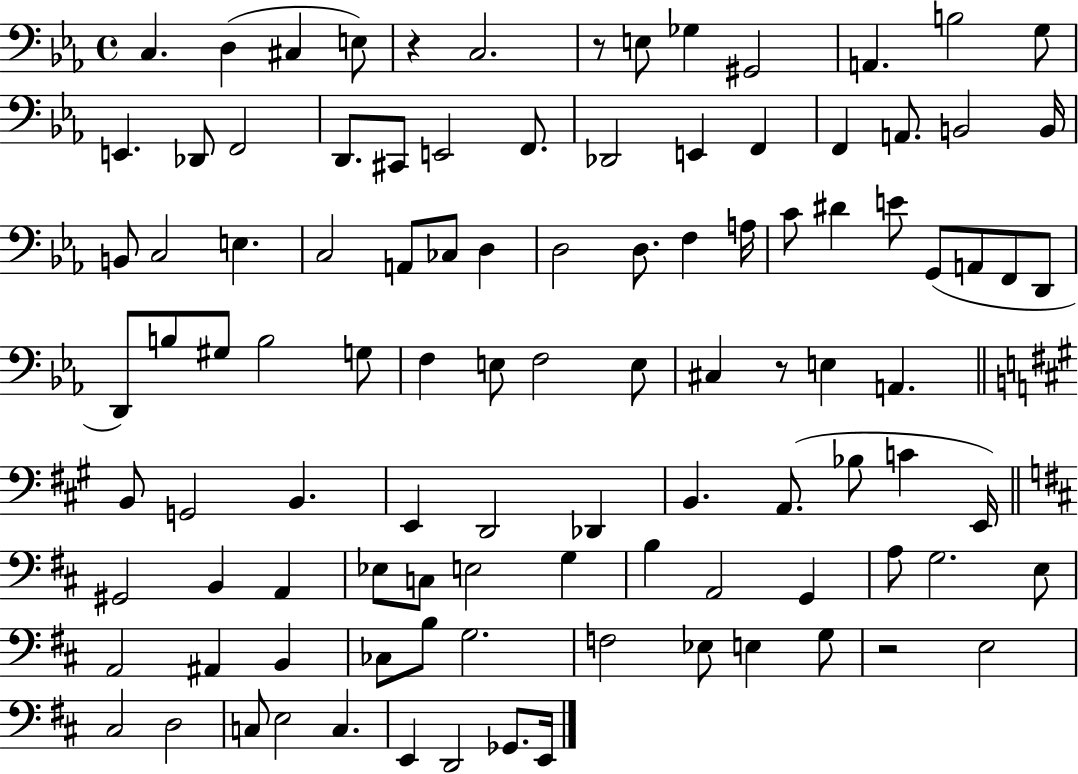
X:1
T:
M:C
L:1/8
K:Eb clef=bass
C,3 (D,2 ^C,2 =E,) | z2 C,6 | z =E, _G,2 ^G,,4 | =A,,3 =B,4 G, |
=E,,3 _D,, F,,4 | D,,3/2 ^C,, =E,,4 F,,3/2 | _D,,4 =E,,2 F,,2 | F,,2 =A,,3/2 =B,,4 =B,,/2 |
=B,, C,4 =E,3 | C,4 =A,, _C, D,2 | D,4 D,3/2 F,2 =A,/2 | C ^D2 =E (G,, =A,, F,, =D,, |
D,,) =B, ^G, =B,4 =G, | F,2 =E, F,4 =E, | ^C,2 z =E,2 =A,,3 ||
K:A clef=bass
B,, =G,,4 B,,3 | E,,2 D,,4 _D,,2 | B,,3 (A,,3/2 _B, =C2 E,,/2) ||
K:D clef=bass
^G,,4 B,,2 A,,2 | _E, =C, =E,4 G,2 | B,2 A,,4 G,,2 | A, G,6 E, |
A,,4 ^A,,2 B,,2 | _C, B, G,6 | =F,4 _E, =E,2 G, | z4 E,4 |
C,4 D,4 | =C, E,4 =C,3 | E,,2 D,,4 _G,,3/2 E,,/2 |]